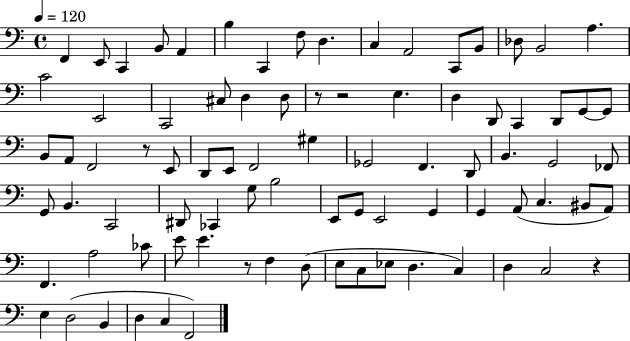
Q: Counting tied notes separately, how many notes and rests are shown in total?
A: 84